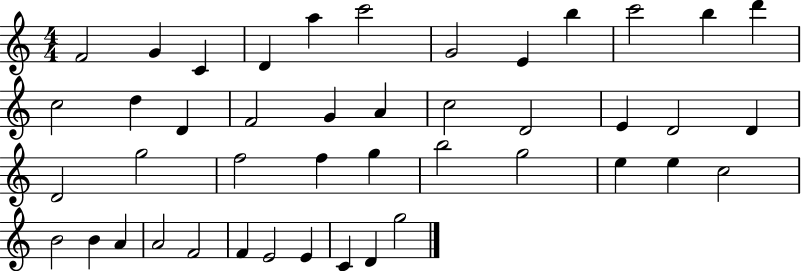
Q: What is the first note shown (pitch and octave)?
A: F4